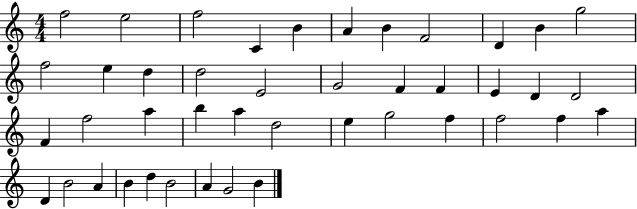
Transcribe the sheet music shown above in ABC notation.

X:1
T:
M:4/4
L:1/8
K:C
f4 e4 | f4 C2 B2 | A2 B2 F4 | D2 B2 g4 |
f4 e2 d2 | d4 E4 | G4 F2 F2 | E2 D2 D4 |
F2 f4 a2 | b2 a2 d4 | e2 g4 f2 | f4 f2 a2 |
D2 B4 A2 | B2 d2 B4 | A2 G4 B2 |]